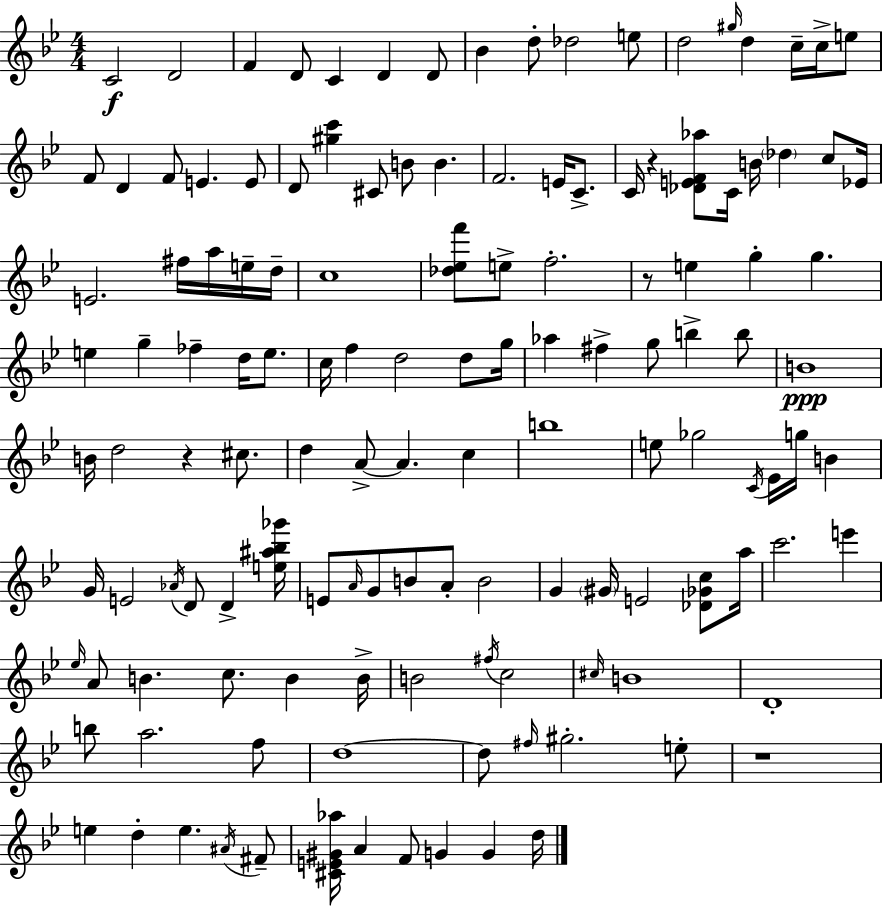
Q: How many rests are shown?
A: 4